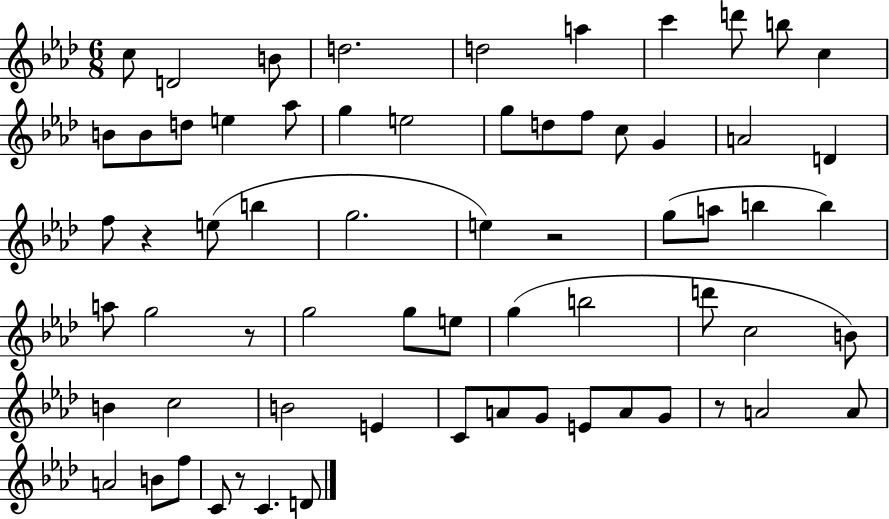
{
  \clef treble
  \numericTimeSignature
  \time 6/8
  \key aes \major
  c''8 d'2 b'8 | d''2. | d''2 a''4 | c'''4 d'''8 b''8 c''4 | \break b'8 b'8 d''8 e''4 aes''8 | g''4 e''2 | g''8 d''8 f''8 c''8 g'4 | a'2 d'4 | \break f''8 r4 e''8( b''4 | g''2. | e''4) r2 | g''8( a''8 b''4 b''4) | \break a''8 g''2 r8 | g''2 g''8 e''8 | g''4( b''2 | d'''8 c''2 b'8) | \break b'4 c''2 | b'2 e'4 | c'8 a'8 g'8 e'8 a'8 g'8 | r8 a'2 a'8 | \break a'2 b'8 f''8 | c'8 r8 c'4. d'8 | \bar "|."
}